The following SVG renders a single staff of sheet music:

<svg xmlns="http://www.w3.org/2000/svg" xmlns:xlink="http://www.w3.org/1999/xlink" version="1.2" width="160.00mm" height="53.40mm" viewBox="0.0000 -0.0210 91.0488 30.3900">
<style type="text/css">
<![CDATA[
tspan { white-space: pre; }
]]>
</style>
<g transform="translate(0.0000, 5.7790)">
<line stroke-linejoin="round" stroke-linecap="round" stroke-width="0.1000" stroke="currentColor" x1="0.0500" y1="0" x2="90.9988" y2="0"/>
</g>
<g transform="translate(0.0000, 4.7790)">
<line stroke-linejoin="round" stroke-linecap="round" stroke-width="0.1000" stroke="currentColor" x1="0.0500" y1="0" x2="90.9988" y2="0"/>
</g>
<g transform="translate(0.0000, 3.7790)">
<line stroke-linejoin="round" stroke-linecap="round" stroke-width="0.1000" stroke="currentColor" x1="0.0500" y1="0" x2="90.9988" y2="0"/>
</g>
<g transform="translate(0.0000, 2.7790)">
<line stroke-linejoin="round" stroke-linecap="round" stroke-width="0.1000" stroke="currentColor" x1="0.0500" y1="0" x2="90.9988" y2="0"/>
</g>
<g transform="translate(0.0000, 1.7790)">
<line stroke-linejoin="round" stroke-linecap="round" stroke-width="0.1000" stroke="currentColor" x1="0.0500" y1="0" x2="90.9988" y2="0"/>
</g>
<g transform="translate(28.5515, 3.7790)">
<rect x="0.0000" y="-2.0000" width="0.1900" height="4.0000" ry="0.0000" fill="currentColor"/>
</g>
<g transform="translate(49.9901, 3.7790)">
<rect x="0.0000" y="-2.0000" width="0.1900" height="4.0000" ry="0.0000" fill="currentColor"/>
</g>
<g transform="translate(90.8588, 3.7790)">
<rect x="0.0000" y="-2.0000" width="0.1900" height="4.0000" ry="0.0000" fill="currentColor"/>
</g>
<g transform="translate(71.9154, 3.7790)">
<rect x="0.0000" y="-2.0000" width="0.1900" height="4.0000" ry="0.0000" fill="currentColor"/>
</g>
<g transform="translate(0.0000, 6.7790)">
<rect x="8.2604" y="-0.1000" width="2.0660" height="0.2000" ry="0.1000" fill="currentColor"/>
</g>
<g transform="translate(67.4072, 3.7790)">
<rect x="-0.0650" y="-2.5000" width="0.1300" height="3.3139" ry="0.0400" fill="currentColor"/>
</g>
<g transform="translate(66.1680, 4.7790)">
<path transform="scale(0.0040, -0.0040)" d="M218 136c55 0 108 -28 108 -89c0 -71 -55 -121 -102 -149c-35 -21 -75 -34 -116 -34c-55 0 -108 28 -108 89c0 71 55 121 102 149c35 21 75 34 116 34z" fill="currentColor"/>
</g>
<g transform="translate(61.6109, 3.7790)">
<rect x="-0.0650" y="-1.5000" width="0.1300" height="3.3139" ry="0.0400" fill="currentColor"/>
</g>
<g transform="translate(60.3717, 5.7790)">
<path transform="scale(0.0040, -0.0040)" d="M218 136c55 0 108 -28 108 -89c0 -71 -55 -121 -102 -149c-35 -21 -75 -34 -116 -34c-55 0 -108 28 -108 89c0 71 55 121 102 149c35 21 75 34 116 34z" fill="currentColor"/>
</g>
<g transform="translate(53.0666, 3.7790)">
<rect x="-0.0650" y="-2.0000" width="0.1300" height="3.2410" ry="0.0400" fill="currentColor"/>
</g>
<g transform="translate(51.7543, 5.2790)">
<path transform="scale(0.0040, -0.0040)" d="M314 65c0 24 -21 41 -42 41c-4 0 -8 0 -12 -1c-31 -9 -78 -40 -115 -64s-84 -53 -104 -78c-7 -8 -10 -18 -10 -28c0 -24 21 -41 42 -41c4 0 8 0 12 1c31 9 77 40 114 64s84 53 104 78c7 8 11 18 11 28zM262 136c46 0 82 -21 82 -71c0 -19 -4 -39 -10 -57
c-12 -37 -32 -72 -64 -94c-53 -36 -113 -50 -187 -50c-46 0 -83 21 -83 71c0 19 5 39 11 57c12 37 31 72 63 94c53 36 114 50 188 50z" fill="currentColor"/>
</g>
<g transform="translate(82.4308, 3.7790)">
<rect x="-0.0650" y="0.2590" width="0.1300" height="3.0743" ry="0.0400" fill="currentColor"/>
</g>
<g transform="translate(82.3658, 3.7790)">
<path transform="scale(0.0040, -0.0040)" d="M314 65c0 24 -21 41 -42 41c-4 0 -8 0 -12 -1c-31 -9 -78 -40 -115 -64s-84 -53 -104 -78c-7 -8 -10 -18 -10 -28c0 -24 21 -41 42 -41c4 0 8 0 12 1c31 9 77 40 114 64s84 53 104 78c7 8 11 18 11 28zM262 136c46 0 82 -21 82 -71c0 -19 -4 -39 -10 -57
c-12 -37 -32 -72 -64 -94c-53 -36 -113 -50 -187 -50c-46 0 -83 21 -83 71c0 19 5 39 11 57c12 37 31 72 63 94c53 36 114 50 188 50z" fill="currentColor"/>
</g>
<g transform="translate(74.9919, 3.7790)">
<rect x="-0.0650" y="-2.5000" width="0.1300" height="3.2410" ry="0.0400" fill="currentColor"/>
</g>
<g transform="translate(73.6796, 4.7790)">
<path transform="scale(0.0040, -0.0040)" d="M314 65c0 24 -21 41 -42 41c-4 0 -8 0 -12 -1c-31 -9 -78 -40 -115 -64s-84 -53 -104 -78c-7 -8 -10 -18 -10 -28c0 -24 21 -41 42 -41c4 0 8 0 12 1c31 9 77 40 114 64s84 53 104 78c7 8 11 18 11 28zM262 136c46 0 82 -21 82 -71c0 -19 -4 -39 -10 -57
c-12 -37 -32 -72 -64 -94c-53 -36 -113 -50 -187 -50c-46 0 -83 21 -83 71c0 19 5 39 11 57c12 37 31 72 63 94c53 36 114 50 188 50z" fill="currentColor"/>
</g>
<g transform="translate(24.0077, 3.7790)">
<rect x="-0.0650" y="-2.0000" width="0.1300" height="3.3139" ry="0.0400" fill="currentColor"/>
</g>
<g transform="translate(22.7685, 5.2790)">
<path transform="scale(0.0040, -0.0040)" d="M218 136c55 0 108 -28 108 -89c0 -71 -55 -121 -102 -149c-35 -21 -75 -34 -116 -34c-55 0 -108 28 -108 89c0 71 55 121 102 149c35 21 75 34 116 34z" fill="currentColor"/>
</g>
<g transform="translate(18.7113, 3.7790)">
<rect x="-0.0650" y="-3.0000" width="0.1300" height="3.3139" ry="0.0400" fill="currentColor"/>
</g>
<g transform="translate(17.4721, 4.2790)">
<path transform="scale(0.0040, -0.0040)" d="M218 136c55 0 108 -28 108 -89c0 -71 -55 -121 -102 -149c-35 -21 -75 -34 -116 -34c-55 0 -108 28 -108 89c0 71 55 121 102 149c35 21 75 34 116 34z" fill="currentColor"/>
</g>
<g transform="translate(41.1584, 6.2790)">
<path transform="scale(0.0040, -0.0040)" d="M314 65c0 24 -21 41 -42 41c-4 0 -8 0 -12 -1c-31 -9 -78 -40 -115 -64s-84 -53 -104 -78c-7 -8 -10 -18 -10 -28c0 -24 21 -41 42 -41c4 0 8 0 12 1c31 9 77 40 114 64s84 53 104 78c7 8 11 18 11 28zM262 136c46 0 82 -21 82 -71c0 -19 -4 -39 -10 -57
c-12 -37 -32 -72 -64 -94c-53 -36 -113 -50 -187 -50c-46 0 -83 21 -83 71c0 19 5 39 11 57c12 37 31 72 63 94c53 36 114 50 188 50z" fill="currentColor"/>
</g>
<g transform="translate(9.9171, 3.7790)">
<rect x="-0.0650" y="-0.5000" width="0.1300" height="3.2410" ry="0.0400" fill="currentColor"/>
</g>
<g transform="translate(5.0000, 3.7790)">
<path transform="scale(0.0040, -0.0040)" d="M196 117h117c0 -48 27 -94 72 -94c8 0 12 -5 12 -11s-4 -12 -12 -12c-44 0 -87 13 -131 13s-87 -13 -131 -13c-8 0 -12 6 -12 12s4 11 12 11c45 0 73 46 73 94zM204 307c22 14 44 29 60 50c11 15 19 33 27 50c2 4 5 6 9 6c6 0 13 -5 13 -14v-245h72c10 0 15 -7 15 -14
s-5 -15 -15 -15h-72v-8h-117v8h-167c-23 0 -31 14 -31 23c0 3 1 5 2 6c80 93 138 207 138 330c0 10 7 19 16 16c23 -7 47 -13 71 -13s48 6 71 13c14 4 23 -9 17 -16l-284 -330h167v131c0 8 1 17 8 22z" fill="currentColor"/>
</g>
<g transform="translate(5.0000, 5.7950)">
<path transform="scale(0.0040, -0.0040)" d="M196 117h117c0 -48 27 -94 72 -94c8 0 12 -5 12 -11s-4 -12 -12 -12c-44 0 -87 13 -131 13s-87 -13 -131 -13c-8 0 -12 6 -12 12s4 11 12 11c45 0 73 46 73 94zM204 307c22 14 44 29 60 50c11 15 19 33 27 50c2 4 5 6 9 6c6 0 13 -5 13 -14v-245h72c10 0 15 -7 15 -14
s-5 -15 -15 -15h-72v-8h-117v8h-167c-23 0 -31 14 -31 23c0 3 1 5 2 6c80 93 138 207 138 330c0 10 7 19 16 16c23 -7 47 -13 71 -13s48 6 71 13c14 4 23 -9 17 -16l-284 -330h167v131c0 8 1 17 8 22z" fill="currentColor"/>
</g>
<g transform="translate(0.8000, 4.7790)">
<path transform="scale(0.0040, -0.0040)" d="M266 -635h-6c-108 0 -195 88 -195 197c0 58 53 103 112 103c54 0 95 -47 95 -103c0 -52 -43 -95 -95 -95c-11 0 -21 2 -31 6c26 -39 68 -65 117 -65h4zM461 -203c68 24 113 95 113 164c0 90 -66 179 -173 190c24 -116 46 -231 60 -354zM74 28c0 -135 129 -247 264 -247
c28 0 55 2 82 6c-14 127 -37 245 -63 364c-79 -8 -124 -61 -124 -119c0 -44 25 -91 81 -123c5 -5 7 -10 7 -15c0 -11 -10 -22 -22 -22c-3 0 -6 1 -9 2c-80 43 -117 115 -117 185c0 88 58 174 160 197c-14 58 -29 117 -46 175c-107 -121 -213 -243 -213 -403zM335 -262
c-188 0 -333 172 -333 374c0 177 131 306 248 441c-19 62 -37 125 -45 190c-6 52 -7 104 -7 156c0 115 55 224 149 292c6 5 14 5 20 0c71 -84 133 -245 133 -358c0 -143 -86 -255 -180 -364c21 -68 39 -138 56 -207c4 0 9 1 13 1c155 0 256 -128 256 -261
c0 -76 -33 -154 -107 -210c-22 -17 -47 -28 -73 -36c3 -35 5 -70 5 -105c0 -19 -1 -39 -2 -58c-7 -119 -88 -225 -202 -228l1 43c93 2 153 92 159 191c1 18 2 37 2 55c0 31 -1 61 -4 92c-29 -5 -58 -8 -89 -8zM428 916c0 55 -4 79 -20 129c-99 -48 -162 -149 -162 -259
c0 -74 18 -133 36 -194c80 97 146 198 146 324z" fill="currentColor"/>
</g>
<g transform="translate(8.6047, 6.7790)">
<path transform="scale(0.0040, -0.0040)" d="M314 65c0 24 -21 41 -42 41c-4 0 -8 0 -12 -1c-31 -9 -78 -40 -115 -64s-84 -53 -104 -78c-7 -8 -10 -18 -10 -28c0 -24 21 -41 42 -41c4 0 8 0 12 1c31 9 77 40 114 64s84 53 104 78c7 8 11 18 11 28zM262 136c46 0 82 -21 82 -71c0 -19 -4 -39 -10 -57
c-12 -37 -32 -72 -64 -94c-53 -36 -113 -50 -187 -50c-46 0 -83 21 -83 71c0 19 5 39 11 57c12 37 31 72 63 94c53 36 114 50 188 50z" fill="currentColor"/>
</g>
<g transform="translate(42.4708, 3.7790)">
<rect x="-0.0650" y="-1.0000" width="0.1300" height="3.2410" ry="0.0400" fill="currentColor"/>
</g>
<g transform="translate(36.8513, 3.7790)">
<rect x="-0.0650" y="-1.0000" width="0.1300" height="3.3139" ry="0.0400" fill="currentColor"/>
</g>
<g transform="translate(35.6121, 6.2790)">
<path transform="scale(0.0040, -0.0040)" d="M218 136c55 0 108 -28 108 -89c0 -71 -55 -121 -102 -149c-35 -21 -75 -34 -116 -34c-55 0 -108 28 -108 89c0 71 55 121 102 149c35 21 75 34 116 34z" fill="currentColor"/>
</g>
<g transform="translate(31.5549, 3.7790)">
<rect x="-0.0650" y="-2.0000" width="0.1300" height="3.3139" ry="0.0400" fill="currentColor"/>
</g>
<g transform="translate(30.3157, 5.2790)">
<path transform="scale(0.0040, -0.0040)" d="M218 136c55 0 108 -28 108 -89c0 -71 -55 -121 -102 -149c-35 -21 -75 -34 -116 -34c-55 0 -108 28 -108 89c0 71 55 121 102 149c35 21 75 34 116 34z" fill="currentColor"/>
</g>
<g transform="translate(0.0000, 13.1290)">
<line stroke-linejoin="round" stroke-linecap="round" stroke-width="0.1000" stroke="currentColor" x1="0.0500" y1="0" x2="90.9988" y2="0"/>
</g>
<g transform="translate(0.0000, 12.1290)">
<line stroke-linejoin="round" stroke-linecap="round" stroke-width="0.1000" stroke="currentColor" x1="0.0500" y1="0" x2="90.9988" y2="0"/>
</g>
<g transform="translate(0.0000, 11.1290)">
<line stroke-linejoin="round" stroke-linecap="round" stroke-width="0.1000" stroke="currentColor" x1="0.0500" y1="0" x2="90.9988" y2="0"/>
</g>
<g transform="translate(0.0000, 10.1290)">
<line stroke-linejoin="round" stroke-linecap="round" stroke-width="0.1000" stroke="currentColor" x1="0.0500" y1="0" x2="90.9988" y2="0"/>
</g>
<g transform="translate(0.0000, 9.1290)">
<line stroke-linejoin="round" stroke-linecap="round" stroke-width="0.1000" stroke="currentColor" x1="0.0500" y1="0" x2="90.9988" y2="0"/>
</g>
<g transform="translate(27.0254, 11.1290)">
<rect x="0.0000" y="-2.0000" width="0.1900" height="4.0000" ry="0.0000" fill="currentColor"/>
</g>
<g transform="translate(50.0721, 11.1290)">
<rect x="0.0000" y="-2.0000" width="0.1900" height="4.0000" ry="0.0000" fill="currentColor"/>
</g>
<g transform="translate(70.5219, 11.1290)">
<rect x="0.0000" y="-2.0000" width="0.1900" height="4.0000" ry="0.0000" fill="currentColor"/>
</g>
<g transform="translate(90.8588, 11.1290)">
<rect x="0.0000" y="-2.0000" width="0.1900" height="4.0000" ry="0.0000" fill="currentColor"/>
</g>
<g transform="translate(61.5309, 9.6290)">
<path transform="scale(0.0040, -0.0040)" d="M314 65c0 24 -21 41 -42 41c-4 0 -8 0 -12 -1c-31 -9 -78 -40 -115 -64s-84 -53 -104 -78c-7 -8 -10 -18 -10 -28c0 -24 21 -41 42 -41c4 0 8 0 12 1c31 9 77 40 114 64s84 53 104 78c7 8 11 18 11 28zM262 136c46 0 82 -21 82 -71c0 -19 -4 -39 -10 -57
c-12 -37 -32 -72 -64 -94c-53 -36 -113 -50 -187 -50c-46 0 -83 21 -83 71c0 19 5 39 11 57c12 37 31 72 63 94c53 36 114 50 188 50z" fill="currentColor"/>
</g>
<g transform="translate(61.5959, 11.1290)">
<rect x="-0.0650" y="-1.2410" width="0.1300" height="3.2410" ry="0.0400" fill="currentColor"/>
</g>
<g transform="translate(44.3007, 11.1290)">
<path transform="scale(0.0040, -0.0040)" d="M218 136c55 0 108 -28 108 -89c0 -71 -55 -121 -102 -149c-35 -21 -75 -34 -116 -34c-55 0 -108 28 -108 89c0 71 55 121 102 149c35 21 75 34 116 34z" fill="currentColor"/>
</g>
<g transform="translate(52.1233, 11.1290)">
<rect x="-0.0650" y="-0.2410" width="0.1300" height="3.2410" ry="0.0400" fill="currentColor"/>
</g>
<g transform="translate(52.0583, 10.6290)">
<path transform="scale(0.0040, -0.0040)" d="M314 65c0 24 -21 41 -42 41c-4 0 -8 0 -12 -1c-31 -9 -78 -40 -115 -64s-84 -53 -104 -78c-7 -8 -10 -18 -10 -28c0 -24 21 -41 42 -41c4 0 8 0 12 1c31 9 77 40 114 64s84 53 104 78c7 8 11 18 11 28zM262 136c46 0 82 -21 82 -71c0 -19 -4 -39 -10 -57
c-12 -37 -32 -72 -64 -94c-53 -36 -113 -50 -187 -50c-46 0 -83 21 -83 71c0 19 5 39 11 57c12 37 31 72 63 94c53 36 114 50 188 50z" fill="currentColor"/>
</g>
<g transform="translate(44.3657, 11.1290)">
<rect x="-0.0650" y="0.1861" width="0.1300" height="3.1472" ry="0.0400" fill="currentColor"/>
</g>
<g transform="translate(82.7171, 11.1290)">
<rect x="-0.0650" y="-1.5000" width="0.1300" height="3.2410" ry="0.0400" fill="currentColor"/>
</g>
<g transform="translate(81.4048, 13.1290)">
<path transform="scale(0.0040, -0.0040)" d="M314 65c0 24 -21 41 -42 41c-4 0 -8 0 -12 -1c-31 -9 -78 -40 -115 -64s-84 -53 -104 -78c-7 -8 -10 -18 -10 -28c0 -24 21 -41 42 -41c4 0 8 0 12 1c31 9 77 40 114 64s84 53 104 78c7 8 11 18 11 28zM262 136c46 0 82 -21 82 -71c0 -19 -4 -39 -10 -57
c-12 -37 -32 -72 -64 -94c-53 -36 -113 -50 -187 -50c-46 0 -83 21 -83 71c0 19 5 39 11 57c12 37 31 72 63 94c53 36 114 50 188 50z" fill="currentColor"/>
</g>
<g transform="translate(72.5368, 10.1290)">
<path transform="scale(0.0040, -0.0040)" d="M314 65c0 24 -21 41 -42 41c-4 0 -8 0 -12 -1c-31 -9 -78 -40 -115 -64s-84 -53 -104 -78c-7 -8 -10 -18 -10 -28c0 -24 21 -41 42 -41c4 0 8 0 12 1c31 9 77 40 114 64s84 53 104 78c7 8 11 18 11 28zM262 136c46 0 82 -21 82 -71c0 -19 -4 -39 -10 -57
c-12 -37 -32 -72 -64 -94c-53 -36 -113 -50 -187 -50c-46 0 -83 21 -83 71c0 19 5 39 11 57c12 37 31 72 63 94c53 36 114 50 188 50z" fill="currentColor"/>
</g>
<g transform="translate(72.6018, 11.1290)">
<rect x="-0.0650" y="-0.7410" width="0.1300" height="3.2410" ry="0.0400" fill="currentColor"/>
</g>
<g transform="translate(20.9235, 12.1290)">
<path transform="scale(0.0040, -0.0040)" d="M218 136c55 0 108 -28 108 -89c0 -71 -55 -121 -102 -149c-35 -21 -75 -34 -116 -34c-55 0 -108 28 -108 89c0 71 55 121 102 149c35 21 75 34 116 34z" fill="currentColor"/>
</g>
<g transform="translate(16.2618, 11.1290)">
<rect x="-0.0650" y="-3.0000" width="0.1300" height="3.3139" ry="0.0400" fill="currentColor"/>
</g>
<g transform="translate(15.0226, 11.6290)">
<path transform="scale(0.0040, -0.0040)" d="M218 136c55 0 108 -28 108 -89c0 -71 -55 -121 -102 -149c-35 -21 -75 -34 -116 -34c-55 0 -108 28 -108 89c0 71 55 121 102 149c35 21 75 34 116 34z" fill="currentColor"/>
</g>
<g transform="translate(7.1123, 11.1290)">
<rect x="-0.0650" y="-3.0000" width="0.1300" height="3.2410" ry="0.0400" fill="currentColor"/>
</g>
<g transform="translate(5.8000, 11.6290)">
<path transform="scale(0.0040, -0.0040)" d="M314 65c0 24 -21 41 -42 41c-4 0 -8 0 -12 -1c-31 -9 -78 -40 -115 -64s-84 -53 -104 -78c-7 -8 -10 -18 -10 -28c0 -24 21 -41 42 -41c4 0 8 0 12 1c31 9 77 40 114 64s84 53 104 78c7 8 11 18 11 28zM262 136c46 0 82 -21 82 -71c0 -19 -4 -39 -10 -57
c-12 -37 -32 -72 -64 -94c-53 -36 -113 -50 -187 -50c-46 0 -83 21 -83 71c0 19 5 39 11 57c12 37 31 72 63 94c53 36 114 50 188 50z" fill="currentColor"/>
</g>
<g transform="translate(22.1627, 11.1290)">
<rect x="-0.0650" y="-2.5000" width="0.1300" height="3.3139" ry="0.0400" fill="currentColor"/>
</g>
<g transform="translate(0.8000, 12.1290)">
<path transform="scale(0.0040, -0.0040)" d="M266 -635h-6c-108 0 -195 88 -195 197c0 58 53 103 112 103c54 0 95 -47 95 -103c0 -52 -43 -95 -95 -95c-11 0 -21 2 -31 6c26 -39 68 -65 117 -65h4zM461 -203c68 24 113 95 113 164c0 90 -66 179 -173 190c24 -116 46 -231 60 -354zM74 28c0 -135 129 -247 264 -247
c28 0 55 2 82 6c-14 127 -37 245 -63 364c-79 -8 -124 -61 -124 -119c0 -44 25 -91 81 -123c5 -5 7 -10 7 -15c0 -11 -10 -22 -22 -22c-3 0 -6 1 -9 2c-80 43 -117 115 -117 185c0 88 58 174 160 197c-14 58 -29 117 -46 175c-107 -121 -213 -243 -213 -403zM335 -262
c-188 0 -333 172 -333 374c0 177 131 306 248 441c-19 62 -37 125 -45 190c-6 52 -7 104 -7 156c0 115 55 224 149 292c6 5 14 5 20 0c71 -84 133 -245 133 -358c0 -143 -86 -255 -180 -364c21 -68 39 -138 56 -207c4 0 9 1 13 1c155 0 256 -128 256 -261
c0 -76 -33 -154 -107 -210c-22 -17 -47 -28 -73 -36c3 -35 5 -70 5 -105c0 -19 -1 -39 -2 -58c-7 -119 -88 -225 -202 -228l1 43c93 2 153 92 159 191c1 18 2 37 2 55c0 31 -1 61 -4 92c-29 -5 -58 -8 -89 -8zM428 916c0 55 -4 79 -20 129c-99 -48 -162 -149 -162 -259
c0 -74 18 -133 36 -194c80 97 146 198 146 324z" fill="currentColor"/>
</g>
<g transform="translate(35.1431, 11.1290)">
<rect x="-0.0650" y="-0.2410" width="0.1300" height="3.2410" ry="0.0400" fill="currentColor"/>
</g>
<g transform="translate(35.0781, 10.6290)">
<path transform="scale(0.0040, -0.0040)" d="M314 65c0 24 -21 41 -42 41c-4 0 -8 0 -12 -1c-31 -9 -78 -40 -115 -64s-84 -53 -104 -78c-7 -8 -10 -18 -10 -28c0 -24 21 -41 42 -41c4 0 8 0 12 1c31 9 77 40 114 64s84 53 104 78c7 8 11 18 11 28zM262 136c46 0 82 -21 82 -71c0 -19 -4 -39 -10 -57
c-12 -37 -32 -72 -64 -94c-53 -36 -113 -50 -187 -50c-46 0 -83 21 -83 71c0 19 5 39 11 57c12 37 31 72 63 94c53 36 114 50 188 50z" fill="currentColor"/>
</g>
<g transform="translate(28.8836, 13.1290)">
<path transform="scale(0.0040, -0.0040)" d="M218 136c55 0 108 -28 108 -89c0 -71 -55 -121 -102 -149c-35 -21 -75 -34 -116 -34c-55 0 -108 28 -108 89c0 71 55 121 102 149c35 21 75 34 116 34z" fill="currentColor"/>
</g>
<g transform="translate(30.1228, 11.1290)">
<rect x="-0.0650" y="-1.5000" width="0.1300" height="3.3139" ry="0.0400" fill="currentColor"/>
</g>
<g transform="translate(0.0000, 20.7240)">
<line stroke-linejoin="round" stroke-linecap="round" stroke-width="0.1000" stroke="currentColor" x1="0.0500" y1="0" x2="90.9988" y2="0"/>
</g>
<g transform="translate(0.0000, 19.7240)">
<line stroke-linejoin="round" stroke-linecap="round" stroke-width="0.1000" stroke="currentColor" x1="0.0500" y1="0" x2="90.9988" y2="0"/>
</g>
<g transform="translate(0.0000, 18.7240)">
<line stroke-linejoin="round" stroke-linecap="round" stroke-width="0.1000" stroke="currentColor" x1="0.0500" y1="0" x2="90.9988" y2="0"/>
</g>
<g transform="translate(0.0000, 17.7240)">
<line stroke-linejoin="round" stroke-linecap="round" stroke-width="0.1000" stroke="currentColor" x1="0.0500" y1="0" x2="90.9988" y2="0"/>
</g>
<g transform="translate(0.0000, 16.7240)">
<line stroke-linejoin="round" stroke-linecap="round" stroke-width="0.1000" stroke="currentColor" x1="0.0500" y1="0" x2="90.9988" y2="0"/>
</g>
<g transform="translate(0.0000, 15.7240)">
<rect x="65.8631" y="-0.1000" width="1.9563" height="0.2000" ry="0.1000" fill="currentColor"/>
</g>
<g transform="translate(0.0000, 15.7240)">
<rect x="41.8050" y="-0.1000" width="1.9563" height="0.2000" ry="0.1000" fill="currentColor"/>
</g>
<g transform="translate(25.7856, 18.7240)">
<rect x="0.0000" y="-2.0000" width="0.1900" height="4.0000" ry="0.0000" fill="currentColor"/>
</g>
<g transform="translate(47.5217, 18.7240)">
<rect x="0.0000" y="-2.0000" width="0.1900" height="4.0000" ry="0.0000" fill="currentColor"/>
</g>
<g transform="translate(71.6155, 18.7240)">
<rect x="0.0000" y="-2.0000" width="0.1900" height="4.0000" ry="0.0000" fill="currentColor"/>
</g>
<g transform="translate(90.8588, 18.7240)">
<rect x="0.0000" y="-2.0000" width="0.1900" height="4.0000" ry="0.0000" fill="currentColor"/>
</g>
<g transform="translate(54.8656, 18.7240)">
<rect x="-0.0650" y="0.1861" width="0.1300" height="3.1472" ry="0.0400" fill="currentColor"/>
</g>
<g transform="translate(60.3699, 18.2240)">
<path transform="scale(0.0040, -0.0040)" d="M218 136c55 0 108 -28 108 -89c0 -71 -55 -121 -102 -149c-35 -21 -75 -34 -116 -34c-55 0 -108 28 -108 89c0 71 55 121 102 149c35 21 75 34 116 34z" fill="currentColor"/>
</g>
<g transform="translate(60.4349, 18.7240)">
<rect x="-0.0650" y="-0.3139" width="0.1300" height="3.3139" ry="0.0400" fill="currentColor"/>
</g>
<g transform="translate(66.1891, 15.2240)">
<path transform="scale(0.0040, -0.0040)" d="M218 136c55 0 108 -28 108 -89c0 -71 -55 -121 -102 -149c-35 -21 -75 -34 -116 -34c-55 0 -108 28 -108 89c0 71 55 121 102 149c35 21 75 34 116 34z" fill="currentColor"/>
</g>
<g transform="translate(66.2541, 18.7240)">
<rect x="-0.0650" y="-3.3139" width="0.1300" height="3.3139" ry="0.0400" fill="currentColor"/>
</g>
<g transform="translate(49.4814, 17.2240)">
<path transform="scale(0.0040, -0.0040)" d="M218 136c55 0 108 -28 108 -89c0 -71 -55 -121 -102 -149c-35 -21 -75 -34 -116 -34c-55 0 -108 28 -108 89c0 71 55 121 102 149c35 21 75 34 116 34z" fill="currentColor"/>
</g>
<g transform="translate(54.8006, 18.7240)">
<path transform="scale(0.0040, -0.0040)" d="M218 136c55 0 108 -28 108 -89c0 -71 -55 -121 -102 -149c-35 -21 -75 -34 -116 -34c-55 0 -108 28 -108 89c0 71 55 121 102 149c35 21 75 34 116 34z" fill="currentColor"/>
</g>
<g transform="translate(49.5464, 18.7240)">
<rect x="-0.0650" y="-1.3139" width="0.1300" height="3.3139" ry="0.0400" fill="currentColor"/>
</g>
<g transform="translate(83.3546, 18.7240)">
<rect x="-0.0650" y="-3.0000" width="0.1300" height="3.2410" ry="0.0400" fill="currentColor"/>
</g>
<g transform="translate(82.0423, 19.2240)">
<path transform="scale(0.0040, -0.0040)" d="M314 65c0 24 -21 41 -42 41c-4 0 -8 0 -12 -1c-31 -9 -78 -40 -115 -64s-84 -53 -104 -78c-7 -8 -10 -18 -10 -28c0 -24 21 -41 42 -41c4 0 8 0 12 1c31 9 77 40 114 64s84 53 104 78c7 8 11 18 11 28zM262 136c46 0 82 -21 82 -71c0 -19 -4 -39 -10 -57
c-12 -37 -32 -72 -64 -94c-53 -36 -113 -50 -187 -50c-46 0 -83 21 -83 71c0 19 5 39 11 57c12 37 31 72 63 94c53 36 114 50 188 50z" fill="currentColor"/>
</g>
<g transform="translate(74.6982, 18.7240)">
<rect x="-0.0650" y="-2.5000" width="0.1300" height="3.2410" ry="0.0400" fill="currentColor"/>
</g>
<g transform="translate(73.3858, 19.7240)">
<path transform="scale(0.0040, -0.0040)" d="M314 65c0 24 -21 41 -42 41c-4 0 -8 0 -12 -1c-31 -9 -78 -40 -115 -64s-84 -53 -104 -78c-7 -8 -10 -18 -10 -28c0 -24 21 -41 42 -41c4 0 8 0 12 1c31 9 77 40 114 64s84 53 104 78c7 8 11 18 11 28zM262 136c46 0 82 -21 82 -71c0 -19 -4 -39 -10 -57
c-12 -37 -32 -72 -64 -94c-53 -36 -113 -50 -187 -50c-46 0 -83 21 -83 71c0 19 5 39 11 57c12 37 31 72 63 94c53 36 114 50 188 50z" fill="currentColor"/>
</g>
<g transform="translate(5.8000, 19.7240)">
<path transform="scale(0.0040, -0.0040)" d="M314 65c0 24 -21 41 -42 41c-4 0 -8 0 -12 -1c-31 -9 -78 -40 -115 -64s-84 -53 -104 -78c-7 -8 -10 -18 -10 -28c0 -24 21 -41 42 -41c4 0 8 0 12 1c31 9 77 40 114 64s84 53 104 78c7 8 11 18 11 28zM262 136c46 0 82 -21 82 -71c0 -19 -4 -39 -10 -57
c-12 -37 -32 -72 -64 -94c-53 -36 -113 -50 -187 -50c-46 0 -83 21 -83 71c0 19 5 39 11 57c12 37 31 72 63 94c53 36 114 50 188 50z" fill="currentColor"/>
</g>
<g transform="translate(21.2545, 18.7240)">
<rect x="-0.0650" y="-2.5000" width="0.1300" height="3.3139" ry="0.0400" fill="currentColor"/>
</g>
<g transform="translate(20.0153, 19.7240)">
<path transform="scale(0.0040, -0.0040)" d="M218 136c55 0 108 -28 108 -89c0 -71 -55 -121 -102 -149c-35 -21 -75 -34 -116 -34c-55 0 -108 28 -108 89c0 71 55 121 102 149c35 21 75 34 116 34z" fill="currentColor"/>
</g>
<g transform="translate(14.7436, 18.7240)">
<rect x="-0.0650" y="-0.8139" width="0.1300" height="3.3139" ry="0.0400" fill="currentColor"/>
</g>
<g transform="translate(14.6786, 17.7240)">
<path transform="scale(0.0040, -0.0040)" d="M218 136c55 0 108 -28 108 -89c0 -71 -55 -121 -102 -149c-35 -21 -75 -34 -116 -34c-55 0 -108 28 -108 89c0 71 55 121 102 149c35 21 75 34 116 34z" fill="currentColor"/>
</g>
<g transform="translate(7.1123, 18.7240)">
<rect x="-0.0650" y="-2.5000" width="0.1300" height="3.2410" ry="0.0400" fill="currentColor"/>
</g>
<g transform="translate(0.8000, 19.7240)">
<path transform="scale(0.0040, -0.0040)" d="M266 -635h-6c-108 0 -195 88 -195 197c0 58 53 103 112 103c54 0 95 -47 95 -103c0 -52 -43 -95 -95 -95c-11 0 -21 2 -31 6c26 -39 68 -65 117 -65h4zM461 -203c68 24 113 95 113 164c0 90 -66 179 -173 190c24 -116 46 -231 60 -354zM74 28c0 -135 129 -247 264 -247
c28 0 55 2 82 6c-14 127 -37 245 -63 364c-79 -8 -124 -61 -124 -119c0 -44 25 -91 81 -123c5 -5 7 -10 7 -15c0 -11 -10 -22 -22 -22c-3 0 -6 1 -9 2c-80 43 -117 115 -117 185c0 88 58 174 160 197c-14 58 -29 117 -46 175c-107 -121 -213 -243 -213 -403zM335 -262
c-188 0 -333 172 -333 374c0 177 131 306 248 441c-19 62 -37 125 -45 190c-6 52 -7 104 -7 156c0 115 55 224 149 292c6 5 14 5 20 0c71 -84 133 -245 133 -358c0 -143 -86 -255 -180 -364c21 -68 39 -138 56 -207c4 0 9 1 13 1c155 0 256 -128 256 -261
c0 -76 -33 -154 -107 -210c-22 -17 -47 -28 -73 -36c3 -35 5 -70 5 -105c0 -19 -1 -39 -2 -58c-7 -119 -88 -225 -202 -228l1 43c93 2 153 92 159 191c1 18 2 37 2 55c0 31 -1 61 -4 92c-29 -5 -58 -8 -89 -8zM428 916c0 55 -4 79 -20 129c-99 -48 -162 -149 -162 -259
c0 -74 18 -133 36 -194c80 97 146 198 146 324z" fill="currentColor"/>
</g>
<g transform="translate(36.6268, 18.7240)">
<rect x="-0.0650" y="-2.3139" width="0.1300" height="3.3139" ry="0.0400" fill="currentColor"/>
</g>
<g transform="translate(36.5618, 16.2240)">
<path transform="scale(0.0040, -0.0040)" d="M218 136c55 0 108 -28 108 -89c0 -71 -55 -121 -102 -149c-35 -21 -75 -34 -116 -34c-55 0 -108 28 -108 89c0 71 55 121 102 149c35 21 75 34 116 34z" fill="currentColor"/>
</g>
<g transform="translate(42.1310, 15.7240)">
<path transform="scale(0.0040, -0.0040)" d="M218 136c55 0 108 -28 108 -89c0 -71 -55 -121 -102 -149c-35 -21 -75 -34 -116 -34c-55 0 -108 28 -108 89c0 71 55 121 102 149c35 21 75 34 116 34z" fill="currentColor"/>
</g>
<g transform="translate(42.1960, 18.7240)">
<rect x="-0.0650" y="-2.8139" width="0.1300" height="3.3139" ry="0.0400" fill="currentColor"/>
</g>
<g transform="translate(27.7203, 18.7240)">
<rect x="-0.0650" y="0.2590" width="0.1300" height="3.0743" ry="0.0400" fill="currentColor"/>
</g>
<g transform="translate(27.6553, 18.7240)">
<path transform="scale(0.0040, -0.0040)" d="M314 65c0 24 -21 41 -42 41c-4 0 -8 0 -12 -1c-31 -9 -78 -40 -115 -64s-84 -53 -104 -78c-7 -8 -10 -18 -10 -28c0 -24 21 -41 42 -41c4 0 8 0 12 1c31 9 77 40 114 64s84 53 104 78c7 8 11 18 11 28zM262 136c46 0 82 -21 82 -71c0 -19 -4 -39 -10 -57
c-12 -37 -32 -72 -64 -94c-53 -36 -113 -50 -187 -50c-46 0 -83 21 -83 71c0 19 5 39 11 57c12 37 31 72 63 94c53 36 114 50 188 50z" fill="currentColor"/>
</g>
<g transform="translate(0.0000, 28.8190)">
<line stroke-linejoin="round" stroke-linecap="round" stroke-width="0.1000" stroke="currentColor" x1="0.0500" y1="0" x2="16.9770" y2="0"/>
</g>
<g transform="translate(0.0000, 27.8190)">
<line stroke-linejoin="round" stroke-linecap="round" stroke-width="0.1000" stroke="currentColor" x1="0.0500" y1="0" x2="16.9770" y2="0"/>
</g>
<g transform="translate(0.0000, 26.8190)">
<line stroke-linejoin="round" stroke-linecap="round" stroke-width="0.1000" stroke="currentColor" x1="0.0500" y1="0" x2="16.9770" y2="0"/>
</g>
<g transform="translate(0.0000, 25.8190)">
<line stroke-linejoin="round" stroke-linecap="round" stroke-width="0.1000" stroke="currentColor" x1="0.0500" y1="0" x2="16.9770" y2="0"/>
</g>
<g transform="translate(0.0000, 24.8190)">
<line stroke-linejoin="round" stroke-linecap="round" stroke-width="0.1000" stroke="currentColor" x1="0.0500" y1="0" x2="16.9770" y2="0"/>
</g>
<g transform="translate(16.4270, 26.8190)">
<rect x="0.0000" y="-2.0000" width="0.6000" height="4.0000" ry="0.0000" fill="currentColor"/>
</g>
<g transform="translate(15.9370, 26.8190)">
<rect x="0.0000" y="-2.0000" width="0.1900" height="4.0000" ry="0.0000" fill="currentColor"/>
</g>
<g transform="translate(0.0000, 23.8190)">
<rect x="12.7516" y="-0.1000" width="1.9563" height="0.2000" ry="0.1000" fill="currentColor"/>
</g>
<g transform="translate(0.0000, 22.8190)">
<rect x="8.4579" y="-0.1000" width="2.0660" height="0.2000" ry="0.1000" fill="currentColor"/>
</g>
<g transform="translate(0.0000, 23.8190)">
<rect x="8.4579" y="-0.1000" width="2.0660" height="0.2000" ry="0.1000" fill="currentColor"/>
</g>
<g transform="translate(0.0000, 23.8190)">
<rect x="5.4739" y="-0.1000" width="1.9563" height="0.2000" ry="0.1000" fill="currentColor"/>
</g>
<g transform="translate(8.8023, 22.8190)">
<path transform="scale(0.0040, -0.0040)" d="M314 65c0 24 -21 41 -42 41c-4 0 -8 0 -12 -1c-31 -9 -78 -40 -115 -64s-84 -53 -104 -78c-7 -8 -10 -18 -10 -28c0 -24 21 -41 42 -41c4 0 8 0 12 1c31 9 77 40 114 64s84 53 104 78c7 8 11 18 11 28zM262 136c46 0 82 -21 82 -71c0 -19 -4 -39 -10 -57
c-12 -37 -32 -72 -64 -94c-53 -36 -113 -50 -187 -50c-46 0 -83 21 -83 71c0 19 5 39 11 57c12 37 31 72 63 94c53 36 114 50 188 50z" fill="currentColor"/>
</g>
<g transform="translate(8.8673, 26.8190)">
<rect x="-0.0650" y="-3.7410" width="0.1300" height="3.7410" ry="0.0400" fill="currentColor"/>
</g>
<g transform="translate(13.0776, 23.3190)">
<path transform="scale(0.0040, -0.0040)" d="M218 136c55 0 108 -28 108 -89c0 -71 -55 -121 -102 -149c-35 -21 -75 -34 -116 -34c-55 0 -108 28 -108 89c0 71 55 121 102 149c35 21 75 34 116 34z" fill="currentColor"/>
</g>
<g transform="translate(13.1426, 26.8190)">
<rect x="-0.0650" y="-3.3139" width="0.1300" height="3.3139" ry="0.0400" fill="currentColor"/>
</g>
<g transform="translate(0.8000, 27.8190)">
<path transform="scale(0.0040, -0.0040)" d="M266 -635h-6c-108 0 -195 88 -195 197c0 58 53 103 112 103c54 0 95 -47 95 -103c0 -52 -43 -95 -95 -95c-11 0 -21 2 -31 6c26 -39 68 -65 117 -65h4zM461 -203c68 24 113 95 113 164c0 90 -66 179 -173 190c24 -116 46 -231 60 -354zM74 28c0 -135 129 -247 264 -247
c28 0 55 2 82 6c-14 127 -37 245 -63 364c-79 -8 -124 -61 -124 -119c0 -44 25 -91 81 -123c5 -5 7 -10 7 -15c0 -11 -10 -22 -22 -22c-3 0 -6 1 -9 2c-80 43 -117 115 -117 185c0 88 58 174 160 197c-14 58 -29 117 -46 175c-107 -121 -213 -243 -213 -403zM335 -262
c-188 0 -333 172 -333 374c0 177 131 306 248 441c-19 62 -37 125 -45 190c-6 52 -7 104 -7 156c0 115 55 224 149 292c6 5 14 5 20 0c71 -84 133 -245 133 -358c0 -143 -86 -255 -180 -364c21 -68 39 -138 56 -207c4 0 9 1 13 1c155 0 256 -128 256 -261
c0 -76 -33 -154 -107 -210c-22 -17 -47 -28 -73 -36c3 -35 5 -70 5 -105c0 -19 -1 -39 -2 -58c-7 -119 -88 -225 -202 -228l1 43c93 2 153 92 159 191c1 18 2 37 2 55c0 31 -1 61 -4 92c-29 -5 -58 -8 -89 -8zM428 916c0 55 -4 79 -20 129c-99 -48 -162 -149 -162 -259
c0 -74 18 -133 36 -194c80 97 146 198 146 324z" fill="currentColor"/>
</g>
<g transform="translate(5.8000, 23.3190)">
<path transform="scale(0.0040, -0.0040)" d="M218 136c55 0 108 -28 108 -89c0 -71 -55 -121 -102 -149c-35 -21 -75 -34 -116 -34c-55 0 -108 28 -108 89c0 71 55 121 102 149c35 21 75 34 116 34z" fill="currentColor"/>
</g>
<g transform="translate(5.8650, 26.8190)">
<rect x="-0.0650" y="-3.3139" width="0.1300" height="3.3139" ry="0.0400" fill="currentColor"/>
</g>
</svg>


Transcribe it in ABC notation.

X:1
T:
M:4/4
L:1/8
K:C
C4 A2 F2 | F2 D2 D4 | F4 E2 G2 | G4 B4 |
A4 A2 G2 | E2 c4 B2 | c4 e4 | d4 E4 |
G4 d2 G2 | B4 g2 a2 | e2 B2 c2 b2 | G4 A4 |
b2 c'4 b2 |]